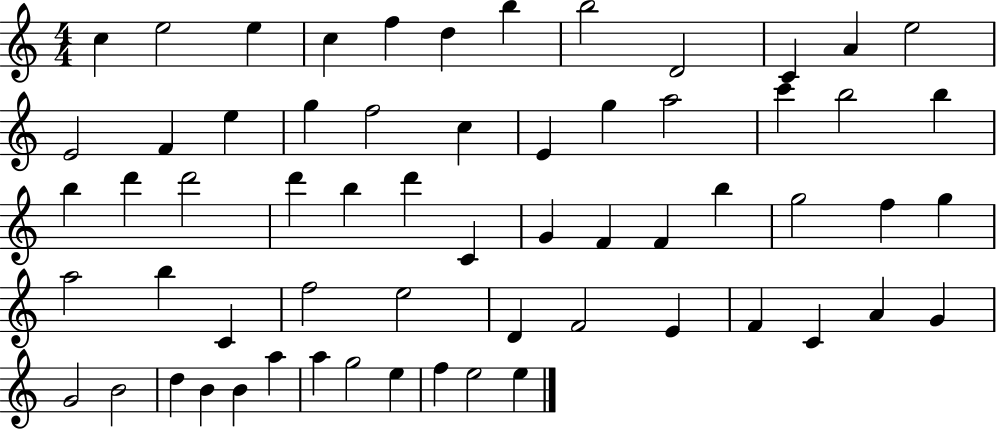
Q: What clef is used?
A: treble